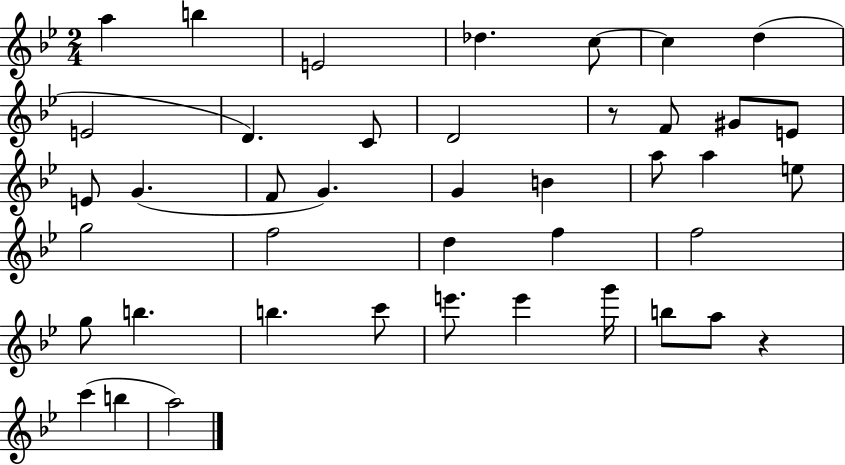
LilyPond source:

{
  \clef treble
  \numericTimeSignature
  \time 2/4
  \key bes \major
  a''4 b''4 | e'2 | des''4. c''8~ | c''4 d''4( | \break e'2 | d'4.) c'8 | d'2 | r8 f'8 gis'8 e'8 | \break e'8 g'4.( | f'8 g'4.) | g'4 b'4 | a''8 a''4 e''8 | \break g''2 | f''2 | d''4 f''4 | f''2 | \break g''8 b''4. | b''4. c'''8 | e'''8. e'''4 g'''16 | b''8 a''8 r4 | \break c'''4( b''4 | a''2) | \bar "|."
}